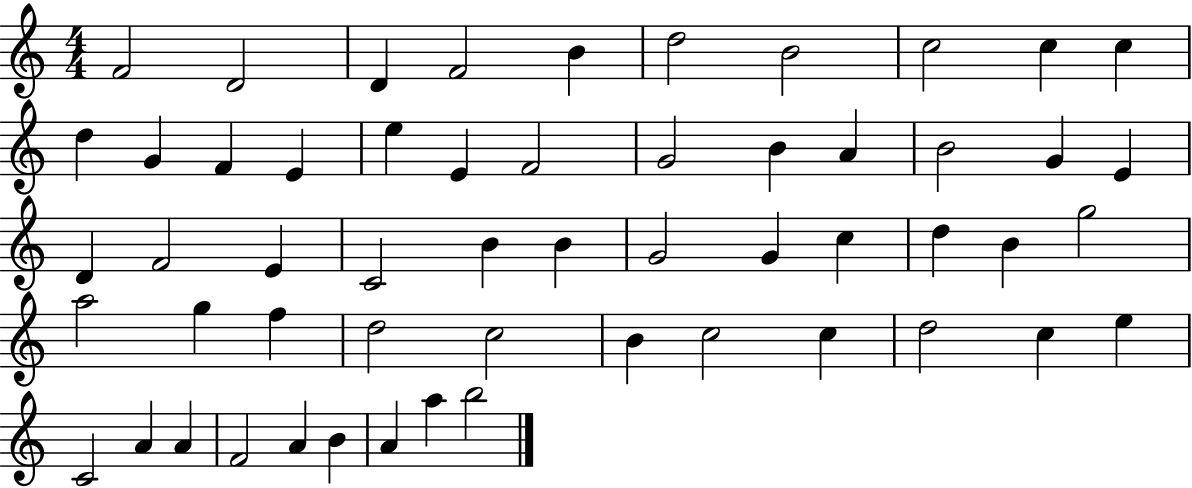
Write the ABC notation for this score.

X:1
T:
M:4/4
L:1/8
K:C
F4 D4 | D2 F4 B2 | d4 B4 | c4 c2 c2 |
d2 G2 F2 E2 | e2 E2 F4 | G4 B2 A2 | B4 G2 E2 |
D2 F4 E2 | C4 B2 B2 | G4 G2 c2 | d2 B2 g4 |
a4 g2 f2 | d4 c4 | B2 c4 c2 | d4 c2 e2 |
C4 A2 A2 | F4 A2 B2 | A2 a2 b4 |]